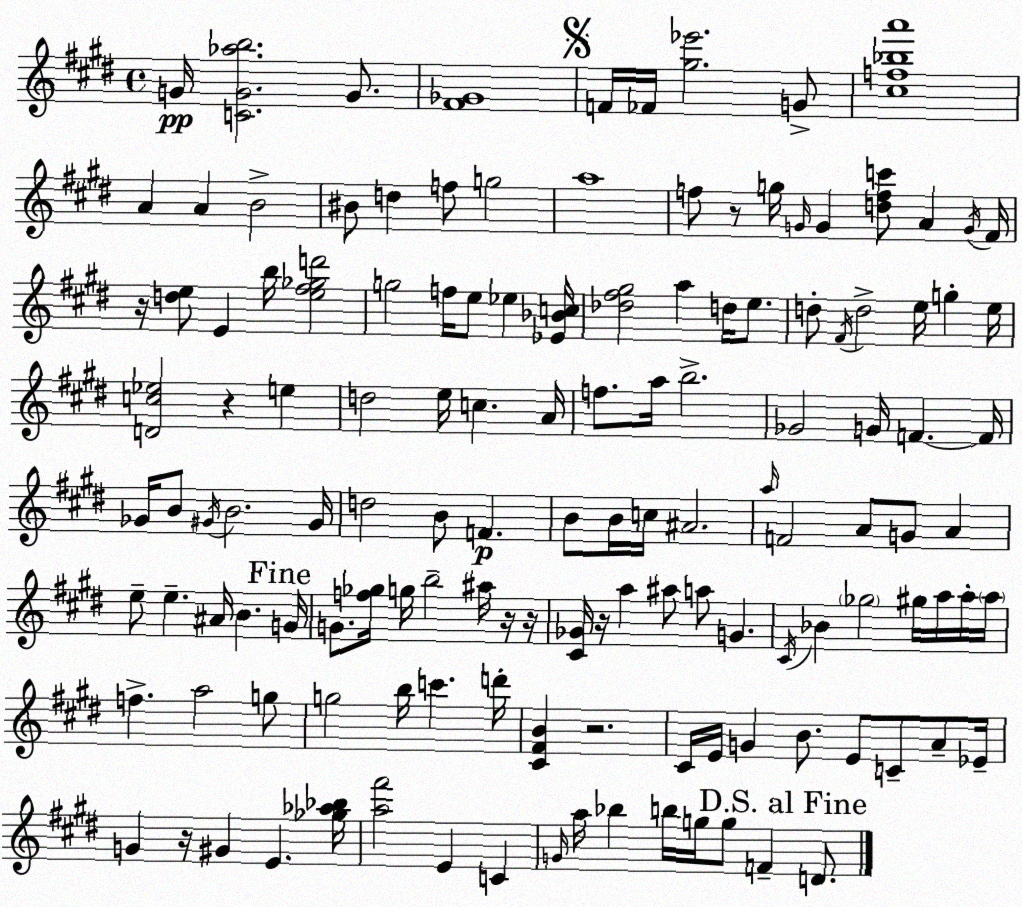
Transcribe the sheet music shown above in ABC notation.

X:1
T:
M:C
L:1/8
K:E
!pp!=G/2 [=C=G_ab]6 =G3/2 | [F_G]8 !segno!| =F/2 _F/2 [g_e']6 !accent!=G | [c=f_ba']8 |
A2 A2 !accent!B4 | ^B =d2 =f =g4 | a8 | =f z =g/2 {=G/2} =G2 [=d=f=c'] A2 {/=G/2} ^F/2 |
z/2 [=de] E2 b/2 [ef_g=d']4 | =g4 =f/2 e _e2 [_E_B=c]/2 | [_dfg]4 a2 =d/2 e3/2 | .=d {/F/2} !accent!=d4 e/2 .=g2 e/2 |
[=D=c_e]4 z2 =e2 | =d4 e/2 =c3 A/2 | =f3/2 a/2 !accent!b6 | _G4 =G/2 =F3- =F/2 |
_G/2 B {/^G/2} B6 ^G/2 | =d4 B !p!=F3 | B B/2 =c/2 ^A6 | {a/2} =F4 A =G A2 |
!tenuto!e !tenuto!e3 ^A/2 B3 =G/2 "^Fine"| =G3/2 [=f_g]/2 =g/2 !tenuto!b4 ^a/2 z/2 z/2 | [C_G]/2 z/2 a2 ^a =a =G3 | {/C/2} _B2 _g4 ^g/2 a/2 .a/2 a/2 |
!accent!=f3 a4 =g | =g4 b/2 =c'3 .=d'/2 | [CFB]2 z6 | C/2 E/2 =G2 B3/2 E !tenuto!=C !tenuto!A !tenuto!_E/2 |
=G2 z/2 ^G2 E3 [_g_a_b]/2 | [af']4 E2 =C2 | {=G/2} a/2 _b2 =b/2 =g/2 =g !tenuto!=F2 =D3/2 "^D.S. al Fine"|]